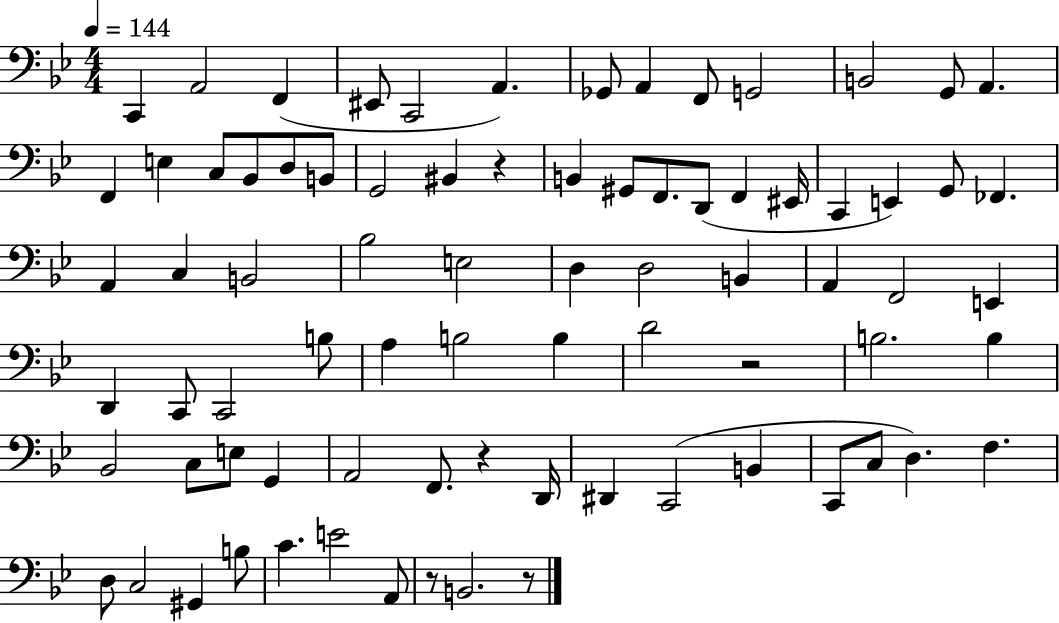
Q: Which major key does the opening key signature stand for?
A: Bb major